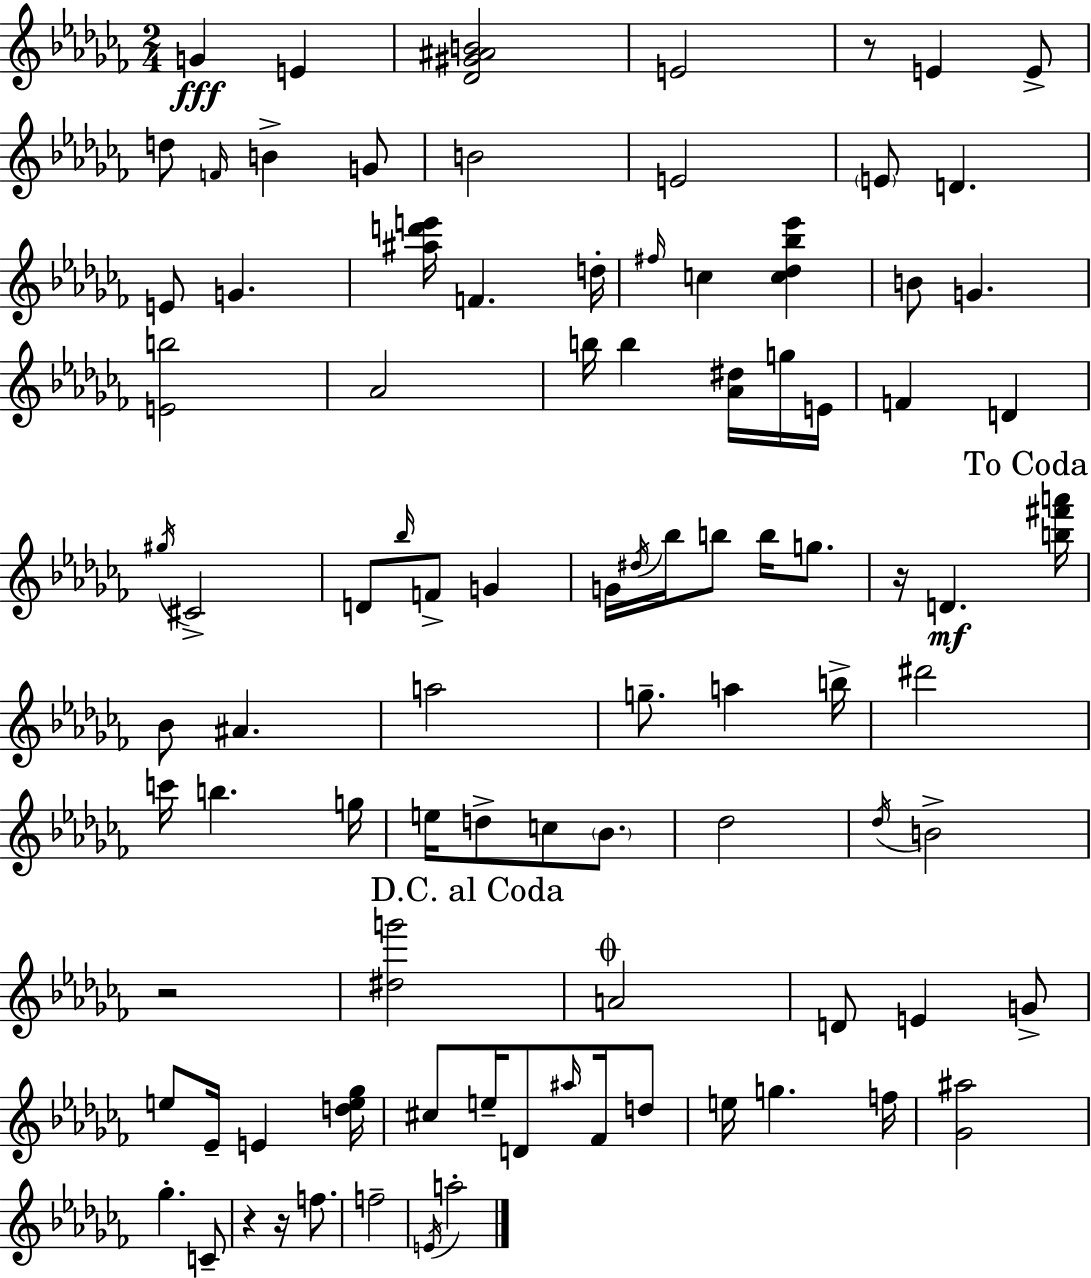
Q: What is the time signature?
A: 2/4